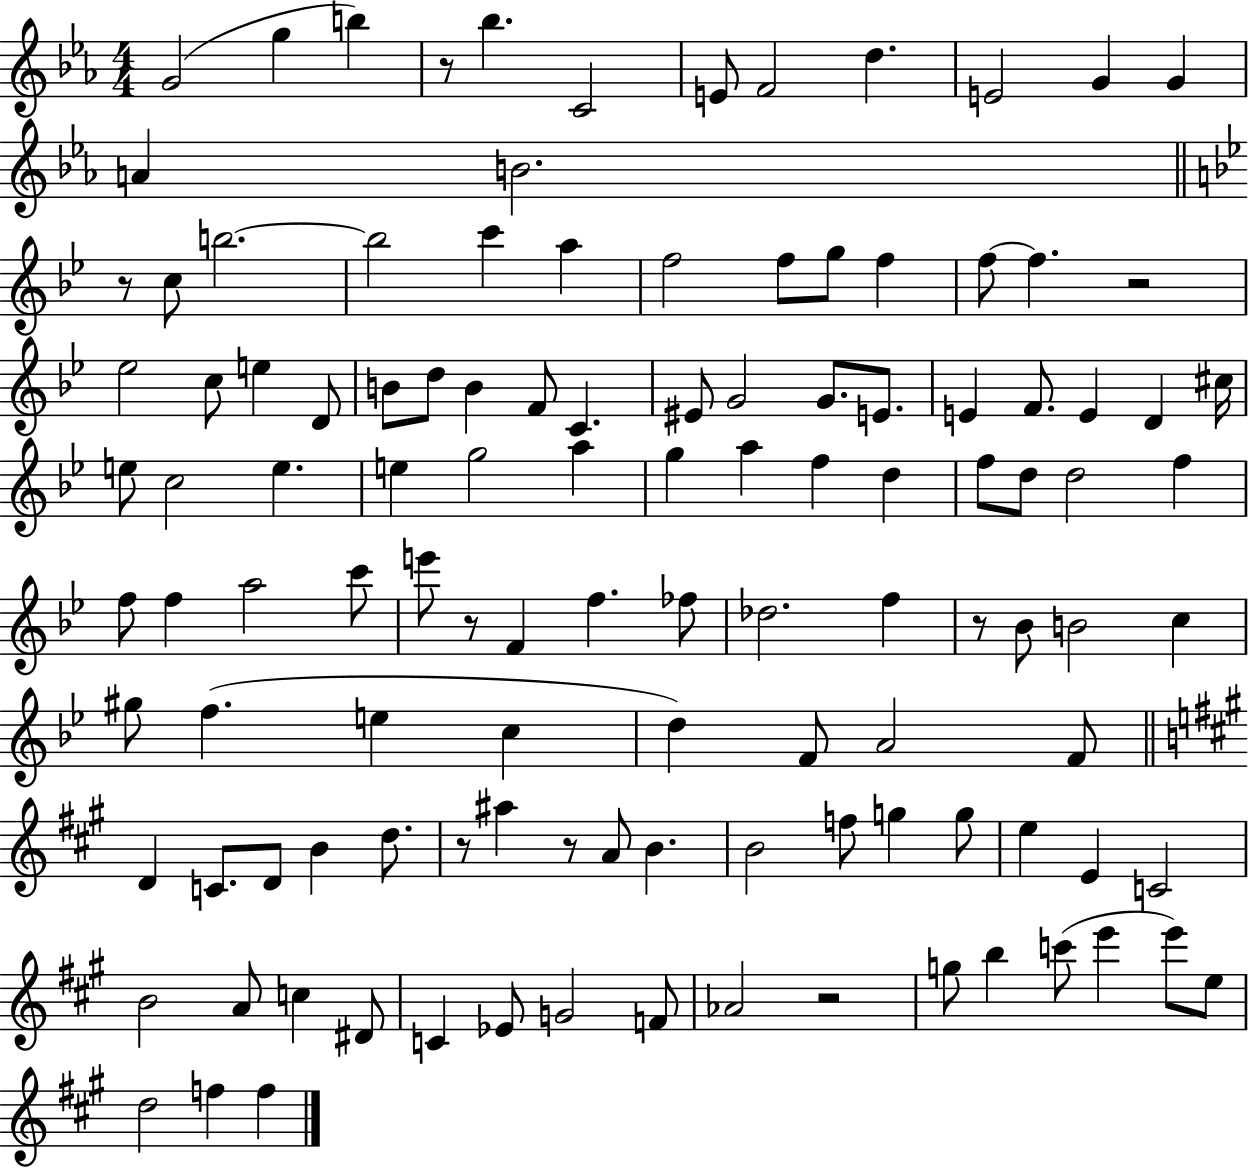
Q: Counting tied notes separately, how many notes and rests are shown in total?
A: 118